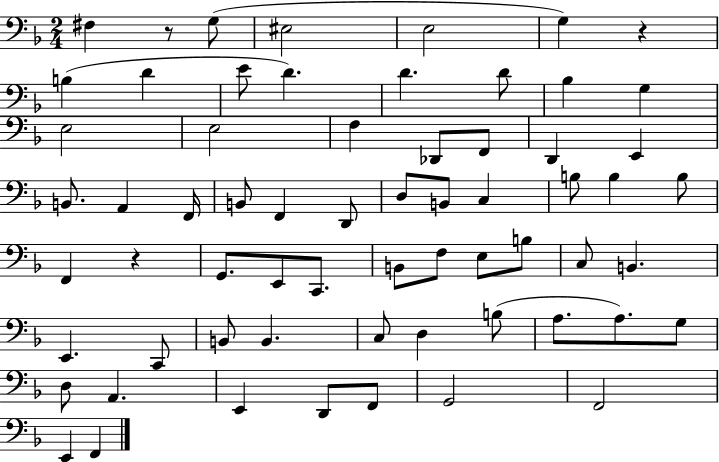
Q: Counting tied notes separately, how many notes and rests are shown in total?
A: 64